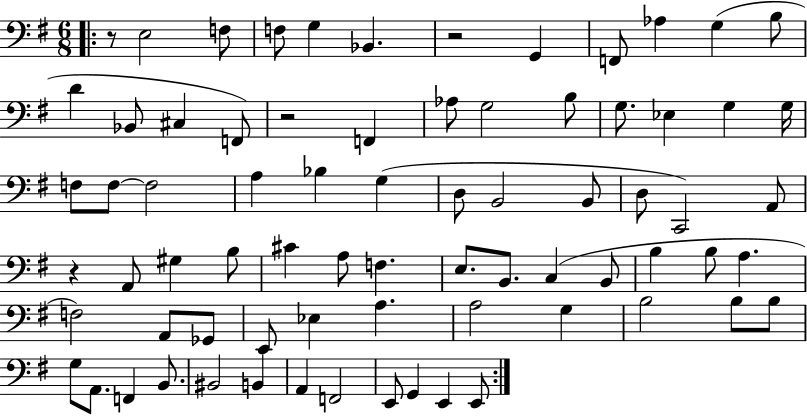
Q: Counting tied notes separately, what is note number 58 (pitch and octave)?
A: B3